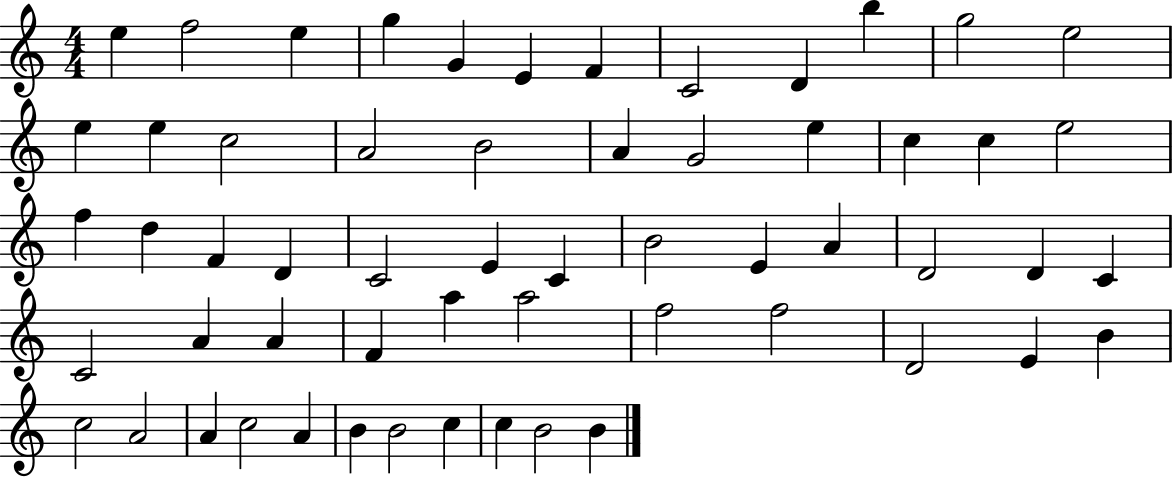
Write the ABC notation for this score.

X:1
T:
M:4/4
L:1/8
K:C
e2 f4 e2 | g2 G2 E2 F2 | C4 D2 b2 | g4 e4 |
e2 e2 c4 | A4 B4 | A2 G4 e2 | c2 c2 e4 |
f2 d2 F2 D2 | C4 E2 C2 | B4 E2 A2 | D4 D2 C2 |
C4 A2 A2 | F2 a2 a4 | f4 f4 | D4 E2 B2 |
c4 A4 | A2 c4 A2 | B2 B4 c2 | c2 B4 B2 |]